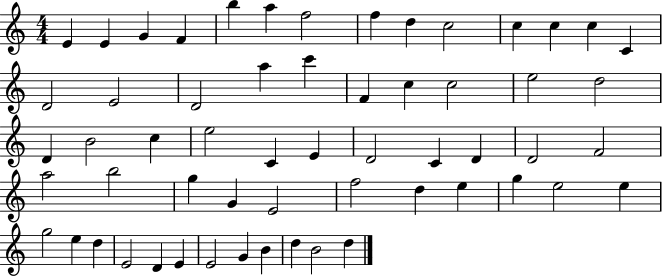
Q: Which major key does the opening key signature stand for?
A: C major